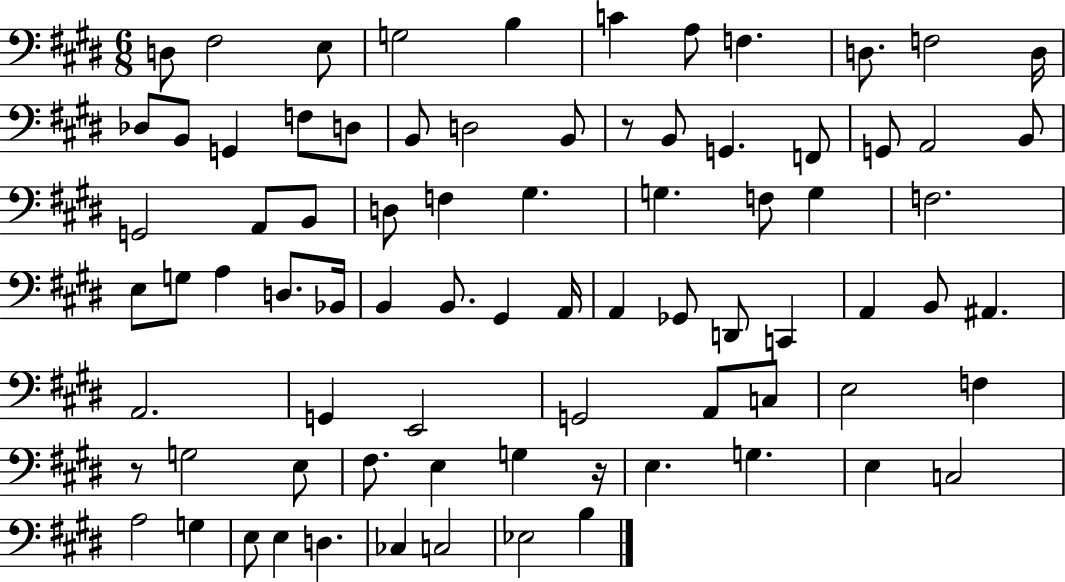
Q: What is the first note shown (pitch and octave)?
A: D3